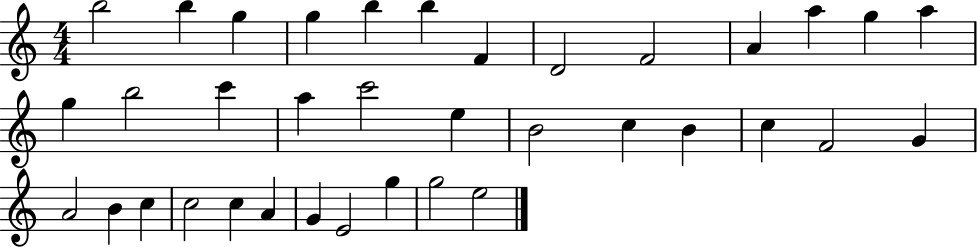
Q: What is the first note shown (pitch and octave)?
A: B5